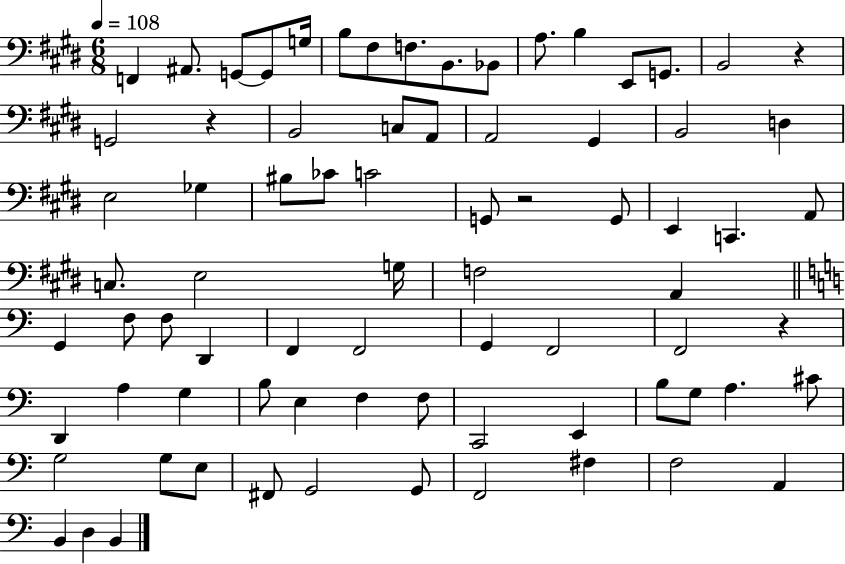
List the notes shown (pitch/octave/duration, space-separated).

F2/q A#2/e. G2/e G2/e G3/s B3/e F#3/e F3/e. B2/e. Bb2/e A3/e. B3/q E2/e G2/e. B2/h R/q G2/h R/q B2/h C3/e A2/e A2/h G#2/q B2/h D3/q E3/h Gb3/q B#3/e Cb4/e C4/h G2/e R/h G2/e E2/q C2/q. A2/e C3/e. E3/h G3/s F3/h A2/q G2/q F3/e F3/e D2/q F2/q F2/h G2/q F2/h F2/h R/q D2/q A3/q G3/q B3/e E3/q F3/q F3/e C2/h E2/q B3/e G3/e A3/q. C#4/e G3/h G3/e E3/e F#2/e G2/h G2/e F2/h F#3/q F3/h A2/q B2/q D3/q B2/q